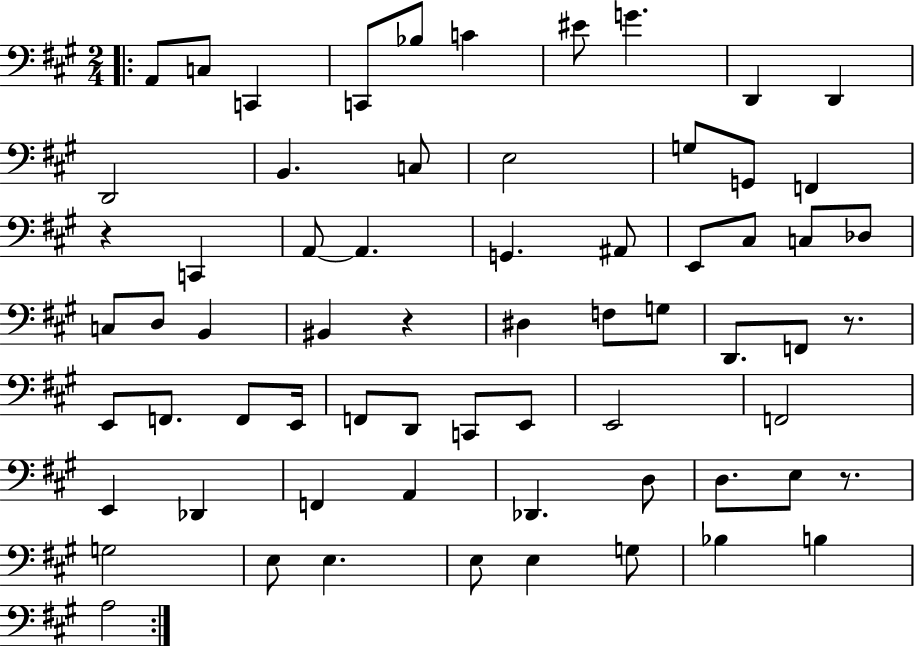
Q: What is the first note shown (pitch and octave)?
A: A2